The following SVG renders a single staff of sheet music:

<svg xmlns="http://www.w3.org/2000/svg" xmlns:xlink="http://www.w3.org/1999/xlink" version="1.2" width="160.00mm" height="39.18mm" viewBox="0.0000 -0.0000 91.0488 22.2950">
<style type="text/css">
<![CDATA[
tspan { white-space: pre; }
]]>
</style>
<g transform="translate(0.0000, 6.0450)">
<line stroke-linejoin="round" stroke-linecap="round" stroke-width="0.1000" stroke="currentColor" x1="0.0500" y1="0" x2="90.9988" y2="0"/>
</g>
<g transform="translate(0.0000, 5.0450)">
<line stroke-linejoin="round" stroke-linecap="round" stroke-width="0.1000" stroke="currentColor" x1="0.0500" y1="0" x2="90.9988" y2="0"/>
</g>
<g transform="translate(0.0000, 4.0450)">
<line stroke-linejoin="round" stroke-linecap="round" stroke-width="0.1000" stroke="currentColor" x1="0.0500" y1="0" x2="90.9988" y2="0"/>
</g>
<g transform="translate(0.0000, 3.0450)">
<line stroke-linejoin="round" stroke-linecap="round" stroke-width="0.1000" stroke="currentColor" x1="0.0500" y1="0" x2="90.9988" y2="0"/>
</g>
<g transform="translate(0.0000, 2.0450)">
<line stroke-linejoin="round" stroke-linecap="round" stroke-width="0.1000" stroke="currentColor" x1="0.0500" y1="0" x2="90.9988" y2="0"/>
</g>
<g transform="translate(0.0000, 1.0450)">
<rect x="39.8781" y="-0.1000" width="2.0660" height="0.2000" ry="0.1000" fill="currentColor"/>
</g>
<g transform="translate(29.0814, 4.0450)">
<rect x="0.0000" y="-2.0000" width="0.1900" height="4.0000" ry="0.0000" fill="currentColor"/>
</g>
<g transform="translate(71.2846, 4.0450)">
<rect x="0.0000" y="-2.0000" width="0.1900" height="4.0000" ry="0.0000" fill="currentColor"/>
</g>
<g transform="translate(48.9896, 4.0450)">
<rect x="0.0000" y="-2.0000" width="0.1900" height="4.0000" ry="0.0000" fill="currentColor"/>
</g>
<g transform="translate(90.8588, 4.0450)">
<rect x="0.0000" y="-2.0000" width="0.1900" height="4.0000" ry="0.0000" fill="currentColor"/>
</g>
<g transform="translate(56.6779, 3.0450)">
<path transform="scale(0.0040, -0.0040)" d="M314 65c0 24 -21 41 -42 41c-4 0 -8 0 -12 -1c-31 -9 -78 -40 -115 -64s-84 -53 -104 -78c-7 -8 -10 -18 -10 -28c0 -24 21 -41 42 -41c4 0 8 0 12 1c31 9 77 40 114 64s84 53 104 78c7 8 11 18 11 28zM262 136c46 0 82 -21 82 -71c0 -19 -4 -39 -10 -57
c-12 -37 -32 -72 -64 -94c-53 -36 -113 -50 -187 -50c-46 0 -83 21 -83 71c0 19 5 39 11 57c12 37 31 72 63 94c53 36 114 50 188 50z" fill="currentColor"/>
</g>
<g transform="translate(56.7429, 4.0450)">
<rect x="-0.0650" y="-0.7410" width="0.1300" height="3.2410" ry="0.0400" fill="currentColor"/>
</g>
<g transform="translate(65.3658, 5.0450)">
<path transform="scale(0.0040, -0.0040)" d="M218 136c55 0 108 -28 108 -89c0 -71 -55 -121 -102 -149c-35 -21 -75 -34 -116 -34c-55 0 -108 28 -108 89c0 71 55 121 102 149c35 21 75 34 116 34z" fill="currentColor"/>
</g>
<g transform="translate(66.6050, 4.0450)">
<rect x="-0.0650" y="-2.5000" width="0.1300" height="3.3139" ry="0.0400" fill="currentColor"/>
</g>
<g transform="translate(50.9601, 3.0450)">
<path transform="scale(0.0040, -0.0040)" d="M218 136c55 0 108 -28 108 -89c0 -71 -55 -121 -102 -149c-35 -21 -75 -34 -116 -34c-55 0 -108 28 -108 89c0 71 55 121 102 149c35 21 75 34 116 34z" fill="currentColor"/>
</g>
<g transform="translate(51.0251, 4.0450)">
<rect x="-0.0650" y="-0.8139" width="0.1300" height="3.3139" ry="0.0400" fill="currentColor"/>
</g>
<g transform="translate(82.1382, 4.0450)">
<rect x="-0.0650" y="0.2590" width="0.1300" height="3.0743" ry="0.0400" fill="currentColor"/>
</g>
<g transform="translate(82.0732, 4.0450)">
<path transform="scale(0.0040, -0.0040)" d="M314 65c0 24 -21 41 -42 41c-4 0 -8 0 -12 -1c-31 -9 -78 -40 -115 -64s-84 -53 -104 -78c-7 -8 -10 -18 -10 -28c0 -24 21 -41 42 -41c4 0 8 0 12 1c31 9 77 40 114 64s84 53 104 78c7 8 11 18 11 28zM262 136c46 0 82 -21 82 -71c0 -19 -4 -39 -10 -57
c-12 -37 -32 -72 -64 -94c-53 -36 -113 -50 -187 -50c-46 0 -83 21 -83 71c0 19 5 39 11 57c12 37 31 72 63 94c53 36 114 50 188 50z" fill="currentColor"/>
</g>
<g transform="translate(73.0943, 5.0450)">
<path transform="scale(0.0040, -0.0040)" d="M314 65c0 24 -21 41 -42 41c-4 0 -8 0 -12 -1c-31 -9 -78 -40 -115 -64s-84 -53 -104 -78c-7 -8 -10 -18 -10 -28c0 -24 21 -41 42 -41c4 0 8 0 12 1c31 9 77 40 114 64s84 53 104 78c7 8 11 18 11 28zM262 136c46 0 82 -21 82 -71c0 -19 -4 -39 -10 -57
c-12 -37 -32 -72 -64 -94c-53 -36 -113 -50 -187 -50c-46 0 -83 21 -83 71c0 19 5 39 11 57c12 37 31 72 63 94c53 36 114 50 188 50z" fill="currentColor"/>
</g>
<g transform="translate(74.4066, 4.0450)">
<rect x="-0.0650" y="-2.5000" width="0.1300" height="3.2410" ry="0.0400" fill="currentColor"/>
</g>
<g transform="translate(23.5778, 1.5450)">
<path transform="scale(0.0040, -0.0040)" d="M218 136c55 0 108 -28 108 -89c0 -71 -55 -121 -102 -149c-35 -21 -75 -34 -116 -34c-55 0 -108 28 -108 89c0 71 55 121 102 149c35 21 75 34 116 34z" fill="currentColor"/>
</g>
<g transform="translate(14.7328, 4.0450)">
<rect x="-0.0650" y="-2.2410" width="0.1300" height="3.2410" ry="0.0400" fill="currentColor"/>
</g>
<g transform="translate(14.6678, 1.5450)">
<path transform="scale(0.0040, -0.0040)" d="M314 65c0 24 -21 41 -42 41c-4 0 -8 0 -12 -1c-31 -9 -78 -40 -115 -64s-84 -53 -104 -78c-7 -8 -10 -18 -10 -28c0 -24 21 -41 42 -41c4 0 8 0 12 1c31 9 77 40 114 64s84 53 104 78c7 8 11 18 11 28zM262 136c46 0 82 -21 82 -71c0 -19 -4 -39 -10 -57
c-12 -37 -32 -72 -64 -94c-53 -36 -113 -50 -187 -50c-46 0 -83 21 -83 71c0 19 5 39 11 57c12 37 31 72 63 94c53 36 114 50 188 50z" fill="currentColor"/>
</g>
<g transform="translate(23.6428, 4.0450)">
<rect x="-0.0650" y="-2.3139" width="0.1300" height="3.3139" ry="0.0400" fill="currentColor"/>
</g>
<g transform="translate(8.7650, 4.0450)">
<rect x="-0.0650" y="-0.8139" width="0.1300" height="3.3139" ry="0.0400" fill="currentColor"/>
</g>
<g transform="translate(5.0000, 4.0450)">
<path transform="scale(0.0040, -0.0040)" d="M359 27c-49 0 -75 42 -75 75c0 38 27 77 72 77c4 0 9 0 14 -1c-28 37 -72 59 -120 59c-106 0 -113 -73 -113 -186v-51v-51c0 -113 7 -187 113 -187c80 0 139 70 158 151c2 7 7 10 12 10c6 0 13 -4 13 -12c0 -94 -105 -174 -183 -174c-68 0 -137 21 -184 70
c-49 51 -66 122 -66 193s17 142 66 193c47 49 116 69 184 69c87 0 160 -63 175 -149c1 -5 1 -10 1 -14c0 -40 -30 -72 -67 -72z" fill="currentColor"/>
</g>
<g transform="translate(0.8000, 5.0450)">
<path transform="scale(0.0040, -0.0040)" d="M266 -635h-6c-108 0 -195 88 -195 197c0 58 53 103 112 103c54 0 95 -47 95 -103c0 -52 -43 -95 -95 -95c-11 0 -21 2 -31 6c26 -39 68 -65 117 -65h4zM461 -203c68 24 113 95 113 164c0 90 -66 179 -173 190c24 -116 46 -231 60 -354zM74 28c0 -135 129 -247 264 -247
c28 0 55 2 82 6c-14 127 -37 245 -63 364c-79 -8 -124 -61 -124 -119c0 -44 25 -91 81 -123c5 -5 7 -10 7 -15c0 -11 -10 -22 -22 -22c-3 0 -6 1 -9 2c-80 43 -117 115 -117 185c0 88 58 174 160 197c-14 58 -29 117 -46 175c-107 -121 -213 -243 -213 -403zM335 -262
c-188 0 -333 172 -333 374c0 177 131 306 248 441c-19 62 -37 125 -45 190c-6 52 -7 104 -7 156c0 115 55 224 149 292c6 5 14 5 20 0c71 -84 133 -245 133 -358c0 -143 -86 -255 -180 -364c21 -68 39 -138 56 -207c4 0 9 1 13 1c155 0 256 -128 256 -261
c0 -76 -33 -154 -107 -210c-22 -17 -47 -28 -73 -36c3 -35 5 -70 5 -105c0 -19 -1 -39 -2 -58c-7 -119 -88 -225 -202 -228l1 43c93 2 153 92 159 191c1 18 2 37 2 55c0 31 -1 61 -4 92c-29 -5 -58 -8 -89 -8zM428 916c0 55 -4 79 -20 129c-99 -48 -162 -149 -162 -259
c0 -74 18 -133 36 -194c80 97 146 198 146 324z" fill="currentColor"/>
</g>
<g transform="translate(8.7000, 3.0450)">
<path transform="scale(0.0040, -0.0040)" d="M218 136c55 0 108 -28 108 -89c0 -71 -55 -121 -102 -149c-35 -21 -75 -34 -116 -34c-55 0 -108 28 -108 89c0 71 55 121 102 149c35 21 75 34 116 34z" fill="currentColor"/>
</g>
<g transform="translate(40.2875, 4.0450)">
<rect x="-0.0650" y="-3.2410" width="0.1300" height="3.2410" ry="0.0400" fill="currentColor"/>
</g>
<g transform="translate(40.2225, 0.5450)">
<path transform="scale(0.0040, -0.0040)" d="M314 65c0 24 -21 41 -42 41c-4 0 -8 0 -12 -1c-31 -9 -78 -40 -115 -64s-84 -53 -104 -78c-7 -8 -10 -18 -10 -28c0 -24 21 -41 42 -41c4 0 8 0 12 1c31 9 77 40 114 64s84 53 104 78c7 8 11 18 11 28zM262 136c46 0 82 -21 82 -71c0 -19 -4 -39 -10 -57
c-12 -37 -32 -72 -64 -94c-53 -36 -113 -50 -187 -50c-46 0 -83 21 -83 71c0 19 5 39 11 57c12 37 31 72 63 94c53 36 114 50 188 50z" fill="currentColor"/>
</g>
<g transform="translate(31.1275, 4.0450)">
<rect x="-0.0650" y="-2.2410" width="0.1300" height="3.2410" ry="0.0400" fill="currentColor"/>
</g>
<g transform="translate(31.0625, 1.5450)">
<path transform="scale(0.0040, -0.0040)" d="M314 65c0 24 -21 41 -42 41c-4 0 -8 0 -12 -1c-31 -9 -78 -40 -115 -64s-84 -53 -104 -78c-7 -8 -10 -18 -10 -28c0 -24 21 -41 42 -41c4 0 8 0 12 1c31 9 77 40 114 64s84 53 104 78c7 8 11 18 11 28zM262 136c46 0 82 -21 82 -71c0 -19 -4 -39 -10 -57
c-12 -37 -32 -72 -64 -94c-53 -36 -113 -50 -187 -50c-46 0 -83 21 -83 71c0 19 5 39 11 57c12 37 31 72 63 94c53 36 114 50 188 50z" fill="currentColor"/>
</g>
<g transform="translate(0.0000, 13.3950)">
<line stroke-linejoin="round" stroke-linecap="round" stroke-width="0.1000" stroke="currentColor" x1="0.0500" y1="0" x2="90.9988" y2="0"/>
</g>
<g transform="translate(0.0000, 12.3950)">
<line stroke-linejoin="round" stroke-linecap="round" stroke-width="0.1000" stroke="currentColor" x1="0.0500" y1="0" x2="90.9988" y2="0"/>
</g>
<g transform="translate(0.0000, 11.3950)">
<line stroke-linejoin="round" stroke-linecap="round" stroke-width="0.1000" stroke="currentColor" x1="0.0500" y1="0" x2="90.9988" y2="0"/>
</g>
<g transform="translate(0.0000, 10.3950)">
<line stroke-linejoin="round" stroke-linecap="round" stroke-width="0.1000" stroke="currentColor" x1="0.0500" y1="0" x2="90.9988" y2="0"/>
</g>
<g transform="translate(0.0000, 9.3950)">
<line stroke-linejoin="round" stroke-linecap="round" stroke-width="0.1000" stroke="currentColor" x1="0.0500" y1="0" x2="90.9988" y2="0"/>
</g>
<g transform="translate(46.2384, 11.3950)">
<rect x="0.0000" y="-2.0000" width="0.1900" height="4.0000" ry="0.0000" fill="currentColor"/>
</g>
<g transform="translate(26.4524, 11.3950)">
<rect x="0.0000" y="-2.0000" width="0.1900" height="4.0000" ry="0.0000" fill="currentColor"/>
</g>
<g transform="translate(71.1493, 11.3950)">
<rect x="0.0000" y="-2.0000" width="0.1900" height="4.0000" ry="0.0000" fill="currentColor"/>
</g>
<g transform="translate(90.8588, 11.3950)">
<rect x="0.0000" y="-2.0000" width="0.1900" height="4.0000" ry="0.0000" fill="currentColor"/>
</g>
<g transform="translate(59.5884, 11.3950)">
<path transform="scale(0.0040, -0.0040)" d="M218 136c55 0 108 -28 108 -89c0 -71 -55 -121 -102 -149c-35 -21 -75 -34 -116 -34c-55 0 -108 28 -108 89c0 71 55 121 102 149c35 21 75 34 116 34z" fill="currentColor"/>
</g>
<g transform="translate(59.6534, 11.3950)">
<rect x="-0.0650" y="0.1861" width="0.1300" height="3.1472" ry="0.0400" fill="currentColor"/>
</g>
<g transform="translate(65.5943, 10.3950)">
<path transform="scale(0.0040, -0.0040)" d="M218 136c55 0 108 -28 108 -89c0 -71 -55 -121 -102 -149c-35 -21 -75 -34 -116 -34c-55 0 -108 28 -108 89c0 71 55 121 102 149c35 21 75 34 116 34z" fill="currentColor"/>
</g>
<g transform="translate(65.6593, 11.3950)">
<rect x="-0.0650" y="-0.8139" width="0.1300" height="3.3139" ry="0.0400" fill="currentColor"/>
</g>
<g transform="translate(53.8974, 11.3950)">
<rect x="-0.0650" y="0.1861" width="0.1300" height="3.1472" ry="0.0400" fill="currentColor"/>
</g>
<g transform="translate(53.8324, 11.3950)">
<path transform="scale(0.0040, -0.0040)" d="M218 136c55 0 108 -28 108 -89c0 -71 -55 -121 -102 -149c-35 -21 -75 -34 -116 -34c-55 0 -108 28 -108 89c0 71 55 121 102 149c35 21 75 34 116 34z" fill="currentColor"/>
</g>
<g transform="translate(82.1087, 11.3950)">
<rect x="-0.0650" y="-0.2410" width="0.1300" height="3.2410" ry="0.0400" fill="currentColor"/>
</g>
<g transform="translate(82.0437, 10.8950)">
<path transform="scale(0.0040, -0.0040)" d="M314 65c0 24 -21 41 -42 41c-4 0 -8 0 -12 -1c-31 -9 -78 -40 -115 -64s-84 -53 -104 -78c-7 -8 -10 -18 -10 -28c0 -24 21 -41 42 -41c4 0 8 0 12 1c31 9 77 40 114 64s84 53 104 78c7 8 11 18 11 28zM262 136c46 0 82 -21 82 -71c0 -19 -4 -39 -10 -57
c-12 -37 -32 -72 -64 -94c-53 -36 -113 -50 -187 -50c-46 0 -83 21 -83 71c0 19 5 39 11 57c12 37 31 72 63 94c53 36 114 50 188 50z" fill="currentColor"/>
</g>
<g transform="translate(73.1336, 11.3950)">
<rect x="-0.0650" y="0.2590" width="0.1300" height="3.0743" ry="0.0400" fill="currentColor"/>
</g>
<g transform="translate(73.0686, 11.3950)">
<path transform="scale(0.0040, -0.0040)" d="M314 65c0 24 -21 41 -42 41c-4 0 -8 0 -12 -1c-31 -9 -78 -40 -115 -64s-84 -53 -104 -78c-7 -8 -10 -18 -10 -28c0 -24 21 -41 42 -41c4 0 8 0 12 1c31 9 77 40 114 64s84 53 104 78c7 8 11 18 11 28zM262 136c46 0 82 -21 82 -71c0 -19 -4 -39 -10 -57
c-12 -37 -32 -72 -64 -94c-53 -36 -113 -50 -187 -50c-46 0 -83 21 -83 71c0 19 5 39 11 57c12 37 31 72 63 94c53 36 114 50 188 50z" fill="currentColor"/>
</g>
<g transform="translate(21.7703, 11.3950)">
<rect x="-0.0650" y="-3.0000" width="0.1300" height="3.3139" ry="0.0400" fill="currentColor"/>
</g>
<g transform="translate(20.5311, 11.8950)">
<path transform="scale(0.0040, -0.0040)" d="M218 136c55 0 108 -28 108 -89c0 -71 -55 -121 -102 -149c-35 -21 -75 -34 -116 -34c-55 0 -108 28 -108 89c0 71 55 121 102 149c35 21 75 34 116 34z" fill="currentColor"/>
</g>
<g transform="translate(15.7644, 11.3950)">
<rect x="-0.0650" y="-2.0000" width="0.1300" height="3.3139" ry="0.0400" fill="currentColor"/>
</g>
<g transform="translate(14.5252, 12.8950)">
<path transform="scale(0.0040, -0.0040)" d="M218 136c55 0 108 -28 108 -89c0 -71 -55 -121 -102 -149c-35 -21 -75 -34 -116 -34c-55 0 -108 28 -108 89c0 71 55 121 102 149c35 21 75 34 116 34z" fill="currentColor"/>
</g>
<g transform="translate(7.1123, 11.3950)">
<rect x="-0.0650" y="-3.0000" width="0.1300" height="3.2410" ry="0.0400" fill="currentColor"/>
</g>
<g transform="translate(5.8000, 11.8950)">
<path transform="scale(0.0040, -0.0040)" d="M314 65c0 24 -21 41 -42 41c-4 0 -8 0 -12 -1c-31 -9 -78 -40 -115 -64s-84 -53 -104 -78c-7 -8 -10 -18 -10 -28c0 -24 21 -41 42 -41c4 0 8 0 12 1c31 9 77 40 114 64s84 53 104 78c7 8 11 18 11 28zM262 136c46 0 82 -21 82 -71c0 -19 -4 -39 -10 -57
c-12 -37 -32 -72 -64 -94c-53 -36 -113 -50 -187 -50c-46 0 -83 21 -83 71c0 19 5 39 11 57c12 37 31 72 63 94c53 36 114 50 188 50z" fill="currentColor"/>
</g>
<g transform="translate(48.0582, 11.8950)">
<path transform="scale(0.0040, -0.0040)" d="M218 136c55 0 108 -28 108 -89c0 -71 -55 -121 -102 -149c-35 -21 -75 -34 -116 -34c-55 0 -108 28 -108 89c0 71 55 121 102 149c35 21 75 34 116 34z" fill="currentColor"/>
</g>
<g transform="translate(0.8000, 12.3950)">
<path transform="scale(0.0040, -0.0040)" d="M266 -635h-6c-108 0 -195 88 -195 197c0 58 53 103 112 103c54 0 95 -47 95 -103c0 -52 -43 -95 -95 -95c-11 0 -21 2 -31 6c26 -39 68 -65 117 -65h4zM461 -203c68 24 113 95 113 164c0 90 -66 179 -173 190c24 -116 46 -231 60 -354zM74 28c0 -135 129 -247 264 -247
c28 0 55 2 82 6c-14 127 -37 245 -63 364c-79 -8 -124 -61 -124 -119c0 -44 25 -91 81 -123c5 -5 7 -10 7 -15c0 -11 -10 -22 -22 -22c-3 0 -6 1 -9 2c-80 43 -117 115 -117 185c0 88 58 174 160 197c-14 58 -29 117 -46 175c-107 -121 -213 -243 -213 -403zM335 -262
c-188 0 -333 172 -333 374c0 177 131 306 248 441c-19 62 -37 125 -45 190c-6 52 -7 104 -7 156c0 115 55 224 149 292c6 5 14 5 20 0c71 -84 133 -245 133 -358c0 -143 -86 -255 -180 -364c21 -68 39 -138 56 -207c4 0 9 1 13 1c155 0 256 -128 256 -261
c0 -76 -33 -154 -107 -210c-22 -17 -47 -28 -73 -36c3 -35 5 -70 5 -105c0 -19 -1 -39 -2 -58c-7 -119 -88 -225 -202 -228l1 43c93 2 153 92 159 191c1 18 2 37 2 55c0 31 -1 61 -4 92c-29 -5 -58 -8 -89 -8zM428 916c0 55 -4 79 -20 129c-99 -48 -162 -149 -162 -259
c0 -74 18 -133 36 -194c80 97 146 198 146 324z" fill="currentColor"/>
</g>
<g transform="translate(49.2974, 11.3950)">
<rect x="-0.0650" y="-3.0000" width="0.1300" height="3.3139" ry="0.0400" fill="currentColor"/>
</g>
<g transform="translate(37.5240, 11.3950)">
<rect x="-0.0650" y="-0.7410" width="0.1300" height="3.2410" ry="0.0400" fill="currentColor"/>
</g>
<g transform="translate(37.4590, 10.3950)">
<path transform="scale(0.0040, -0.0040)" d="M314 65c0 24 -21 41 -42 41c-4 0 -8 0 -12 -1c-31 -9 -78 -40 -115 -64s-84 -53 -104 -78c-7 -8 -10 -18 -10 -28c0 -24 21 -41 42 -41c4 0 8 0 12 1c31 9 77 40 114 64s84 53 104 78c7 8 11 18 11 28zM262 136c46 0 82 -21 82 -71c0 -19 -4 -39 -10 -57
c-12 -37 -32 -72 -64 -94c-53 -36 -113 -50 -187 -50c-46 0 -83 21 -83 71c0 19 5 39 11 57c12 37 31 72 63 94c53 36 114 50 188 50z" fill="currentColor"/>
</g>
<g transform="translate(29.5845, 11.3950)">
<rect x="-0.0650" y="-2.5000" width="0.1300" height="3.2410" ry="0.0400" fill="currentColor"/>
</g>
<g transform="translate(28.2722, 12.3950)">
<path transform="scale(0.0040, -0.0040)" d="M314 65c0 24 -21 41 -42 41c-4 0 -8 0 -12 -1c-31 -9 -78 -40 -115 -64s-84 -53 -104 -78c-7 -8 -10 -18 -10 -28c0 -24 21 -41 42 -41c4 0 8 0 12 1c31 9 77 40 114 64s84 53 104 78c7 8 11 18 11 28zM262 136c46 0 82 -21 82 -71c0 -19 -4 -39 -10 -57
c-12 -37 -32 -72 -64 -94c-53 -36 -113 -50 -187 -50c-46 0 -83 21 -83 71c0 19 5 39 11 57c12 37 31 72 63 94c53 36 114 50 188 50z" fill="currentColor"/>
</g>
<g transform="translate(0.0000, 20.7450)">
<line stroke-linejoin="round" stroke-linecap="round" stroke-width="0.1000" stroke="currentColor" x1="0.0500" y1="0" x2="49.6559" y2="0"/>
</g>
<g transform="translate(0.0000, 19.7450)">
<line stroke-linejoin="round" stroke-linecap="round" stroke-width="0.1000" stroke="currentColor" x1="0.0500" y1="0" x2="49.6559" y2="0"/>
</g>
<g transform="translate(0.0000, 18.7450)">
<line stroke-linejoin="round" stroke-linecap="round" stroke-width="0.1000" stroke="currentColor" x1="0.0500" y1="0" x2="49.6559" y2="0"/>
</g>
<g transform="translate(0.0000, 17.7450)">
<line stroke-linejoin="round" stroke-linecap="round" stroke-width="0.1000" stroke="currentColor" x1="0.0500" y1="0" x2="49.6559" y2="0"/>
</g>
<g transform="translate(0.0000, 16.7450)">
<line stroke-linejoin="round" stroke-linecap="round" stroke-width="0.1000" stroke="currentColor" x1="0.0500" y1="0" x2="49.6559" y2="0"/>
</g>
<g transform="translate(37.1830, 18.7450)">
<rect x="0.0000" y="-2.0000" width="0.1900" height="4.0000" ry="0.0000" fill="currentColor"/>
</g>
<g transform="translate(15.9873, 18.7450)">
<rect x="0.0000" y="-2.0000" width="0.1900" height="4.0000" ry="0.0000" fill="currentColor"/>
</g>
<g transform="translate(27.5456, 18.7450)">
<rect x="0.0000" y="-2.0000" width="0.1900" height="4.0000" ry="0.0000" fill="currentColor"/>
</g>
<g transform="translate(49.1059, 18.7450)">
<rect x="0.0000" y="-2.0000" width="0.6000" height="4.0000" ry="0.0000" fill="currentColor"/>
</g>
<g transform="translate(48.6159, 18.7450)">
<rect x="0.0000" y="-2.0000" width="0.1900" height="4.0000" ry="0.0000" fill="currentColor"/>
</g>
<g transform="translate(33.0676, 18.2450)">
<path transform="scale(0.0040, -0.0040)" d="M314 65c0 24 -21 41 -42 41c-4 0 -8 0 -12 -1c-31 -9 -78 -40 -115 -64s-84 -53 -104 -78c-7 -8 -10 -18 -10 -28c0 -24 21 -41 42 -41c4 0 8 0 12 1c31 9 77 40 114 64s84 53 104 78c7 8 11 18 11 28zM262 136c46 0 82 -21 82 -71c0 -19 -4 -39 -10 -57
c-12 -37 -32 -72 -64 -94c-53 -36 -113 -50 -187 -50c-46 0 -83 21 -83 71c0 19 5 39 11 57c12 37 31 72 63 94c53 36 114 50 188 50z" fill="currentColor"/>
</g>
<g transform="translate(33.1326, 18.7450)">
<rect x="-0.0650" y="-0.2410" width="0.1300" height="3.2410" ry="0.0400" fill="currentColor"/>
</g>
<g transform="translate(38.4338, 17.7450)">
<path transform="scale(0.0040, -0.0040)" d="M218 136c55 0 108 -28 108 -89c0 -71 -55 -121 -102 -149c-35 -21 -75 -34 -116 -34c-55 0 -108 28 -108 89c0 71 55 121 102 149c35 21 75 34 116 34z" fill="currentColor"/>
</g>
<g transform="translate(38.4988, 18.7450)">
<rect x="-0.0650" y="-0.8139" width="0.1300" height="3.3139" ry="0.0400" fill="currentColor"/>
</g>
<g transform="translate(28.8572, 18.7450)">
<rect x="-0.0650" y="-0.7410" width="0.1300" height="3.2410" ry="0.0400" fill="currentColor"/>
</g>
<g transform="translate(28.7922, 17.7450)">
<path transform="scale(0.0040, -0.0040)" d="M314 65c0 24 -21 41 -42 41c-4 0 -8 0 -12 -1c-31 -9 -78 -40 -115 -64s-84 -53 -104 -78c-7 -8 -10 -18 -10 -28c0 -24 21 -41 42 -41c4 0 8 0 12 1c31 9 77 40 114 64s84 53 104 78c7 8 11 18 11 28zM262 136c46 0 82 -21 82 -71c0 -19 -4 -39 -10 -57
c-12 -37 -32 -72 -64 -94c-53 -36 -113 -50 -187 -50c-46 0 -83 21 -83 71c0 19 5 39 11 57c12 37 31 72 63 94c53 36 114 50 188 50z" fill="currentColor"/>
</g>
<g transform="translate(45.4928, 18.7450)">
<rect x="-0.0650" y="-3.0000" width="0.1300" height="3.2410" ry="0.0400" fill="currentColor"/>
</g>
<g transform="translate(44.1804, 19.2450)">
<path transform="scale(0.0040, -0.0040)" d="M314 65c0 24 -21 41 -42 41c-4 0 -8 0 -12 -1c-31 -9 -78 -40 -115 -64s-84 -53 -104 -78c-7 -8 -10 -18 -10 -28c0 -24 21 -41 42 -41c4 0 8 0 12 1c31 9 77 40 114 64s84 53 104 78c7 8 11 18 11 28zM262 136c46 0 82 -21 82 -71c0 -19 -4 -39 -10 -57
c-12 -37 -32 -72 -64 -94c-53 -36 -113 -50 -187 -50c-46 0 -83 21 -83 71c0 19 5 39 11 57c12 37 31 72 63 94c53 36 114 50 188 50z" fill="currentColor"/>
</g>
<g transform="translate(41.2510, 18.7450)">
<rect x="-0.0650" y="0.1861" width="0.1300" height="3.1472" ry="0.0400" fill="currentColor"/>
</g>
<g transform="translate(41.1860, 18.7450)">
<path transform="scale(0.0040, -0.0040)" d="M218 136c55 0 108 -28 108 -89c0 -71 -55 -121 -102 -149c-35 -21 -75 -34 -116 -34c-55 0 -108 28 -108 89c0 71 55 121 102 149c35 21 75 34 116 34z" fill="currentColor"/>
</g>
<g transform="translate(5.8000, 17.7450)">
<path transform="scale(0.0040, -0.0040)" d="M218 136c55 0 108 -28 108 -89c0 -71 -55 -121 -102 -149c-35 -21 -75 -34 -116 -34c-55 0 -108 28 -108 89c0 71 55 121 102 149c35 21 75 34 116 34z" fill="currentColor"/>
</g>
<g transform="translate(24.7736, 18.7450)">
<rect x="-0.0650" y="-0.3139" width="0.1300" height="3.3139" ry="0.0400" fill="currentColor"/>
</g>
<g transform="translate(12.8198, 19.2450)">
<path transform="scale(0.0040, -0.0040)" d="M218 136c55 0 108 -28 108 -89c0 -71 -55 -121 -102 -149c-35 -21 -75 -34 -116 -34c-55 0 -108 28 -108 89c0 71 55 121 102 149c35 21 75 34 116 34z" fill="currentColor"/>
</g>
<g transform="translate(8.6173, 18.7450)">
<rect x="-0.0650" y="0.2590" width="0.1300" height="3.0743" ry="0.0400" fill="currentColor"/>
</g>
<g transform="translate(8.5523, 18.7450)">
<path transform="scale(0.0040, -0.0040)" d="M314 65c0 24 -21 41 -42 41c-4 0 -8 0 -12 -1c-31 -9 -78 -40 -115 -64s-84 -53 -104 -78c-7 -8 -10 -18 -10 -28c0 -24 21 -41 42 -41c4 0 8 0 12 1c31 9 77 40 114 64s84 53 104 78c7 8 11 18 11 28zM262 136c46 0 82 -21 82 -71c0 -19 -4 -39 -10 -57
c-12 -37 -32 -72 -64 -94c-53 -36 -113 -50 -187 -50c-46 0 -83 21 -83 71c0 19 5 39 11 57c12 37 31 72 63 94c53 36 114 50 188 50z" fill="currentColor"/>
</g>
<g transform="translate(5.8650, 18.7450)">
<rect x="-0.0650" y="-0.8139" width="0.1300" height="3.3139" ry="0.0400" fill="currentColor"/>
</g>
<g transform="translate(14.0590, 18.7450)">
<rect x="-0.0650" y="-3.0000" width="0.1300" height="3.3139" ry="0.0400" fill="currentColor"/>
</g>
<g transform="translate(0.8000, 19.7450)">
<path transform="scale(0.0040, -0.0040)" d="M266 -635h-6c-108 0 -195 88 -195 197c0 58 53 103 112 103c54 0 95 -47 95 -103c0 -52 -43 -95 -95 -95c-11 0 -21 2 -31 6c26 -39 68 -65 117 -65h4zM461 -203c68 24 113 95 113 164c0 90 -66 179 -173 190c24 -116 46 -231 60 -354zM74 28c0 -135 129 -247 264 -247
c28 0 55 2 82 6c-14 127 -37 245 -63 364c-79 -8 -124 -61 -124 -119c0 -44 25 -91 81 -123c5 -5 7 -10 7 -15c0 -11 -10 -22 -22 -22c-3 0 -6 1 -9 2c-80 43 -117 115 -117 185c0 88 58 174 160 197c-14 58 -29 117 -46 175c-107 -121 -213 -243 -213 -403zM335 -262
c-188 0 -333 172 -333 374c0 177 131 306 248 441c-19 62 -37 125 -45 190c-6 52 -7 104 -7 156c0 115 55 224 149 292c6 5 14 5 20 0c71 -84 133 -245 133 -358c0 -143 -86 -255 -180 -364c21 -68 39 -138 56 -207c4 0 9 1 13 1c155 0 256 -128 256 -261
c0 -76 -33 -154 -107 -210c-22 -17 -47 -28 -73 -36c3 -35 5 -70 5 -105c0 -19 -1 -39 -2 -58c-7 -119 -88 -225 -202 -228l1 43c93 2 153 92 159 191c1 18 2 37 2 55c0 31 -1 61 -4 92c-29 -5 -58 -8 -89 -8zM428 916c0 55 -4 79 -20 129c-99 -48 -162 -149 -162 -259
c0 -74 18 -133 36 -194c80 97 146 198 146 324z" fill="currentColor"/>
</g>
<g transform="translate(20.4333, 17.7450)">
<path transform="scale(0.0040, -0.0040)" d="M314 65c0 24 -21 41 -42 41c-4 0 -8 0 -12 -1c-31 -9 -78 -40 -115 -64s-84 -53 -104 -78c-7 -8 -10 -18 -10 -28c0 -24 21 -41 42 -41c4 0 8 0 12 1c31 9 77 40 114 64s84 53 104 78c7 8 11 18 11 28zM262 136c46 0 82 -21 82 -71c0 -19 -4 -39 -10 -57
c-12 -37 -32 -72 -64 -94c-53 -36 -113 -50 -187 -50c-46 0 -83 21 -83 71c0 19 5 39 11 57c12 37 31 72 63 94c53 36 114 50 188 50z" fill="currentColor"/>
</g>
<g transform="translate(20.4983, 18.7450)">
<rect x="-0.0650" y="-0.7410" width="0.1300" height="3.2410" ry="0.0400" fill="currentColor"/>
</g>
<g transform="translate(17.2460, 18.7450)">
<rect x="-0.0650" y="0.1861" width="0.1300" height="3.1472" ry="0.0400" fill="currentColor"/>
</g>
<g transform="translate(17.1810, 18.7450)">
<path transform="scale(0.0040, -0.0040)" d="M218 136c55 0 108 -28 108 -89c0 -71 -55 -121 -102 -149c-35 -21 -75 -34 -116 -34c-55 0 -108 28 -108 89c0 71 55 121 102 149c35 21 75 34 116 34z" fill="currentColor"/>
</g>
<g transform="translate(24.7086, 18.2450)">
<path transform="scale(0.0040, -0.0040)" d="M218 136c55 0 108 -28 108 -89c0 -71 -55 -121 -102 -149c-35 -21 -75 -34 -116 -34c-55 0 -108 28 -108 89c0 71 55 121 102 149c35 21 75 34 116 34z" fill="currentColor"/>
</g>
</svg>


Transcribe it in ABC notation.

X:1
T:
M:C
L:1/8
K:C
d2 g4 g2 | g4 b4 | d2 d4 G2 | G4 B4 |
A4 F2 A2 | G4 d4 | A2 B2 B2 d2 | B4 c4 |
d2 B4 A2 | B2 d4 c2 | d4 c4 | d2 B2 A4 |]